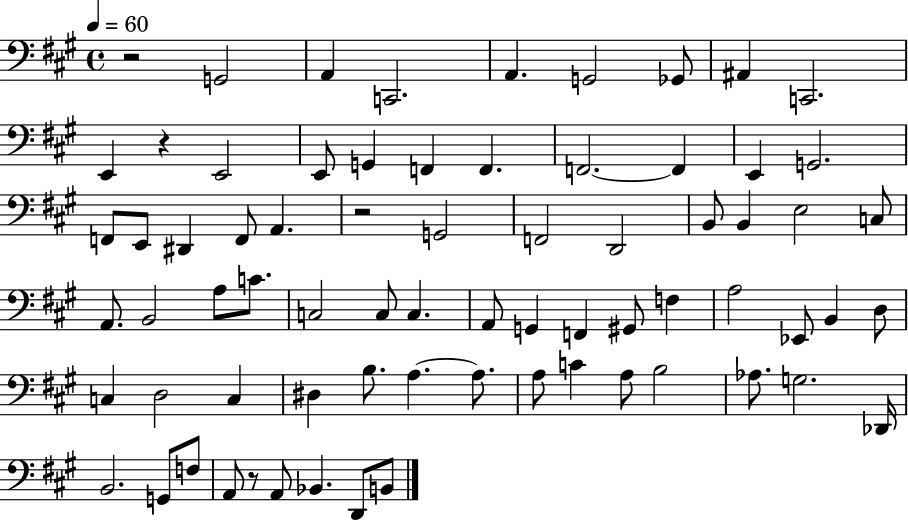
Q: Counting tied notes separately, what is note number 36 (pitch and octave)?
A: C3